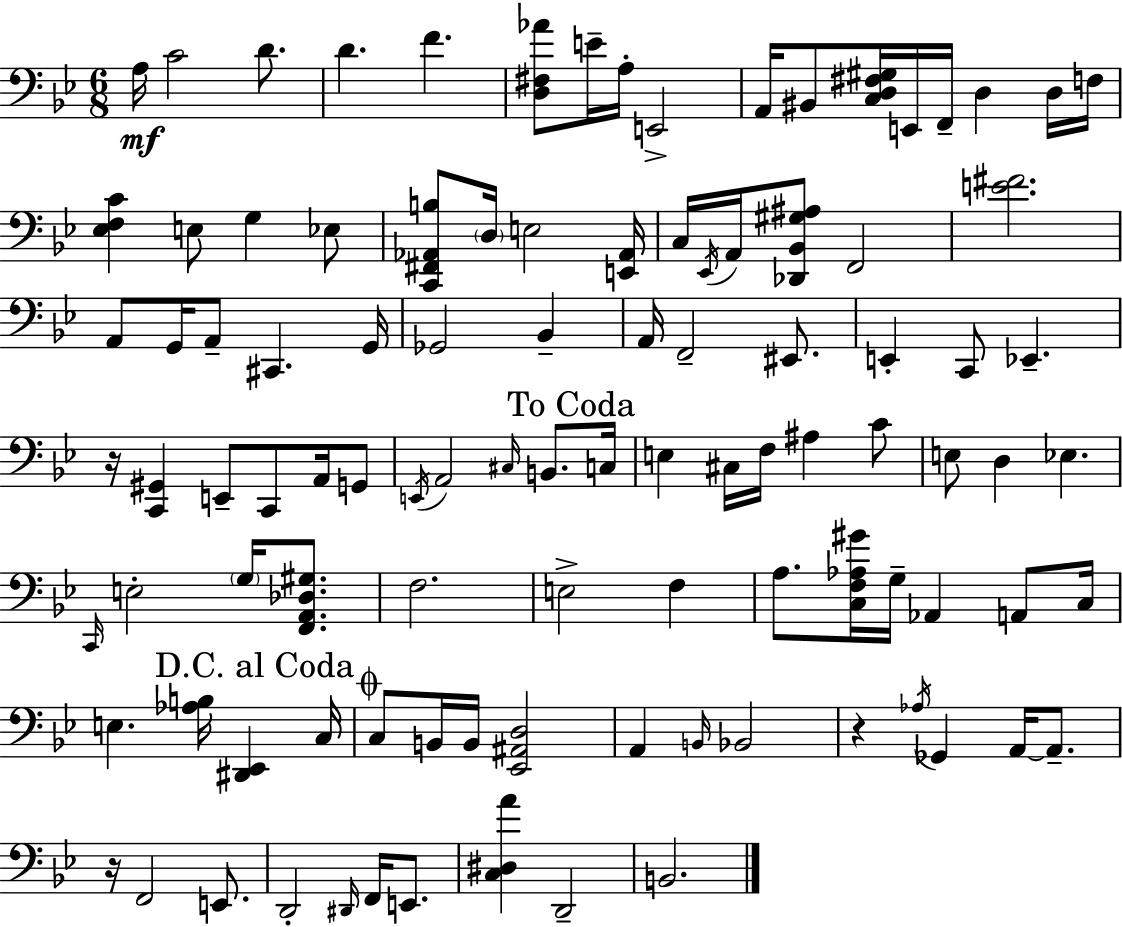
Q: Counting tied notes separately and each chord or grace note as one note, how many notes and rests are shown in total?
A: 102